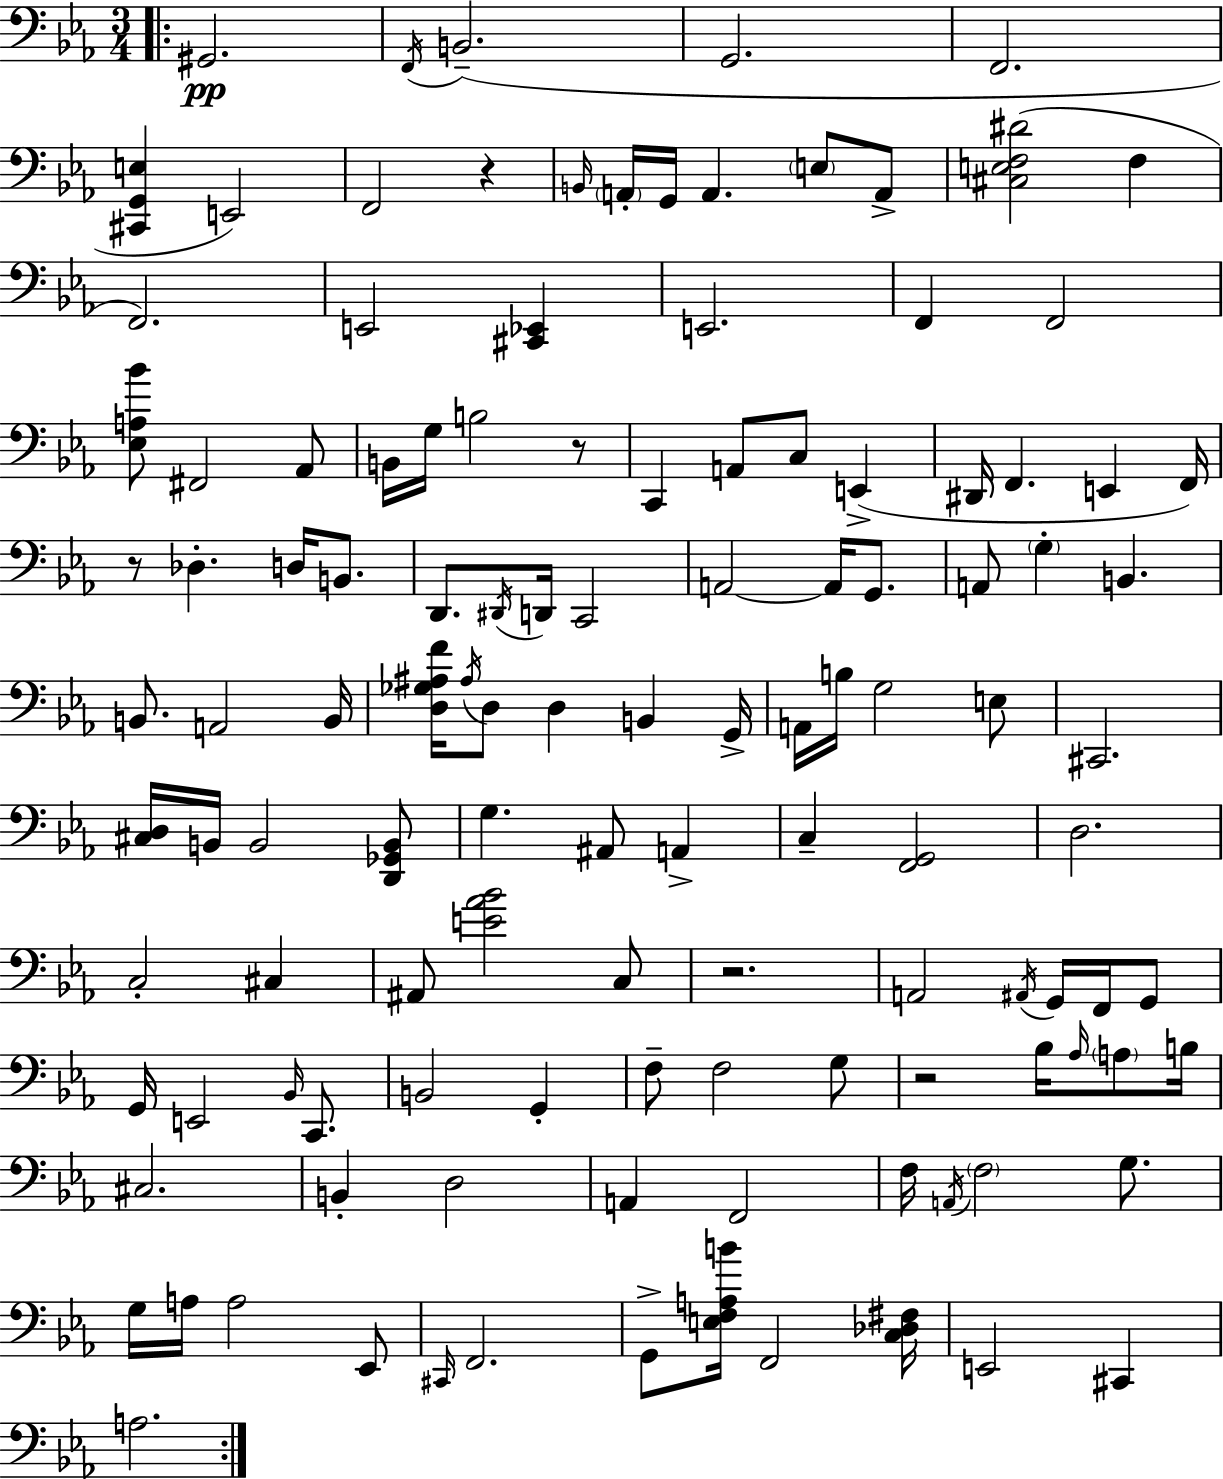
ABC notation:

X:1
T:
M:3/4
L:1/8
K:Eb clef=bass
|: !pp!^G,,6 | {/F,,/2} (!tenuto!=B,,6 | G,,6 | F,,6 |
[^C,,G,,=E,]2 =E,,4) | F,,4 z2 | {=B,,/2} .=A,,/2 G,,/2 =A,,3 =E, !accent!=A,, | ([^C,=E,F,^D]4 F,2 |
F,,6) | =E,,4 [^C,,_E,,]2 | =E,,6 | F,,2 F,,4 |
[E,=A,B] ^F,,4 _A,, | =B,,/2 G,/2 =B,4 z | C,,2 =A,, C, (!accent!=E,,2 | ^D,,/2 F,,3 =E,,2 F,,/2) |
z ._D,3 =D,/2 =B,,3/2 | D,,3/2 {/^D,,/2} =D,,/2 C,,4 | =A,,4- =A,,/2 G,,3/2 | =A,, .G,2 =B,,3 |
=B,,3/2 =A,,4 =B,,/2 | [D,_G,^A,F]/2 {/^A,/2} D, D,2 =B,,2 !accent!=G,,/2 | =A,,/2 =B,/2 G,4 =E, | ^C,,6 |
[^C,D,]/2 =B,,/2 =B,,4 [D,,_G,,=B,,] | G,3 ^A,, !accent!=A,,2 | !tenuto!C,2 [F,,G,,]4 | D,6 |
.C,4 ^C,2 | ^A,, [=E_AB]4 C, | z6 | =A,,4 {/^A,,/2} G,,/2 F,,/2 G,, |
G,,/2 =E,,4 {B,,/2} C,,3/2 | =B,,4 .G,,2 | !tenuto!F, F,4 G, | z4 B,/2 {A,/2} =A, =B,/2 |
^C,6 | .=B,,2 D,4 | =A,,2 F,,4 | F,/2 {/=A,,/2} F,4 G,3/2 |
G,/2 =A,/2 =A,4 E,, | {^C,,/2} F,,6 | !accent!G,, [=E,F,=A,=B]/2 F,,4 [C,_D,^F,]/2 | =E,,4 ^C,,2 |
=A,6 :|